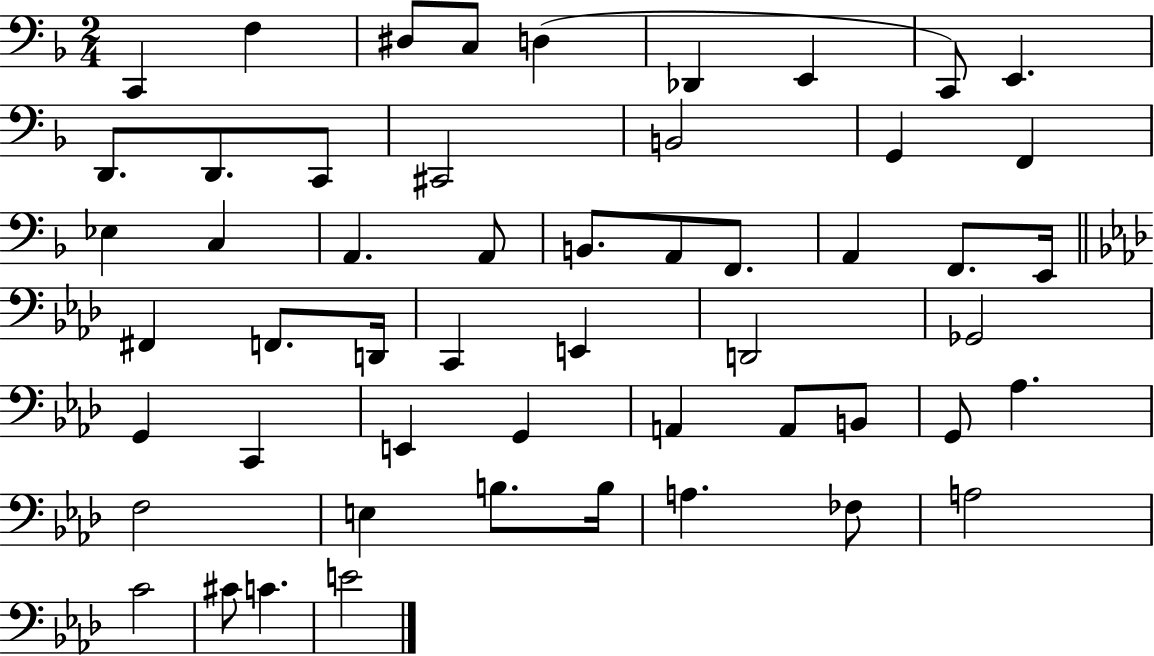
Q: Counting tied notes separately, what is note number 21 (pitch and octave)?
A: B2